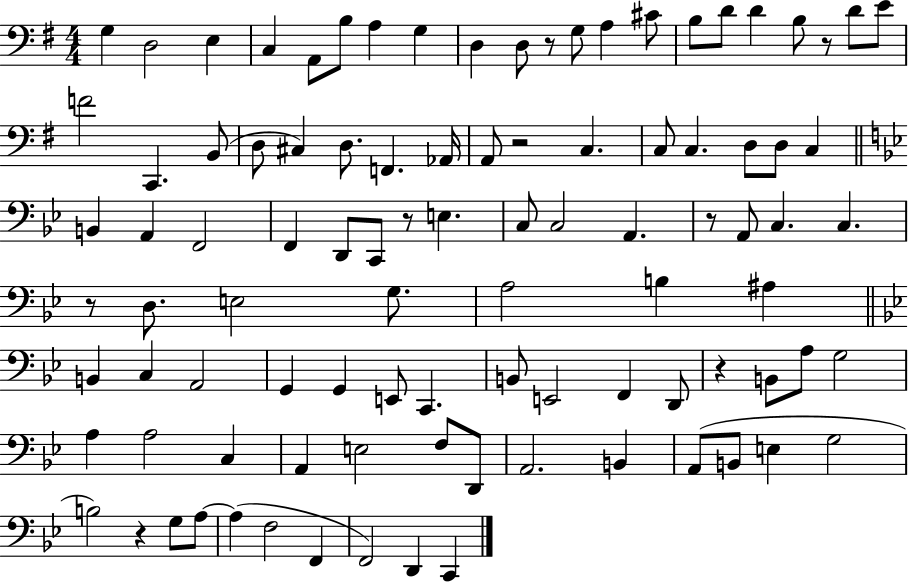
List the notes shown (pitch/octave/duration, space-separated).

G3/q D3/h E3/q C3/q A2/e B3/e A3/q G3/q D3/q D3/e R/e G3/e A3/q C#4/e B3/e D4/e D4/q B3/e R/e D4/e E4/e F4/h C2/q. B2/e D3/e C#3/q D3/e. F2/q. Ab2/s A2/e R/h C3/q. C3/e C3/q. D3/e D3/e C3/q B2/q A2/q F2/h F2/q D2/e C2/e R/e E3/q. C3/e C3/h A2/q. R/e A2/e C3/q. C3/q. R/e D3/e. E3/h G3/e. A3/h B3/q A#3/q B2/q C3/q A2/h G2/q G2/q E2/e C2/q. B2/e E2/h F2/q D2/e R/q B2/e A3/e G3/h A3/q A3/h C3/q A2/q E3/h F3/e D2/e A2/h. B2/q A2/e B2/e E3/q G3/h B3/h R/q G3/e A3/e A3/q F3/h F2/q F2/h D2/q C2/q